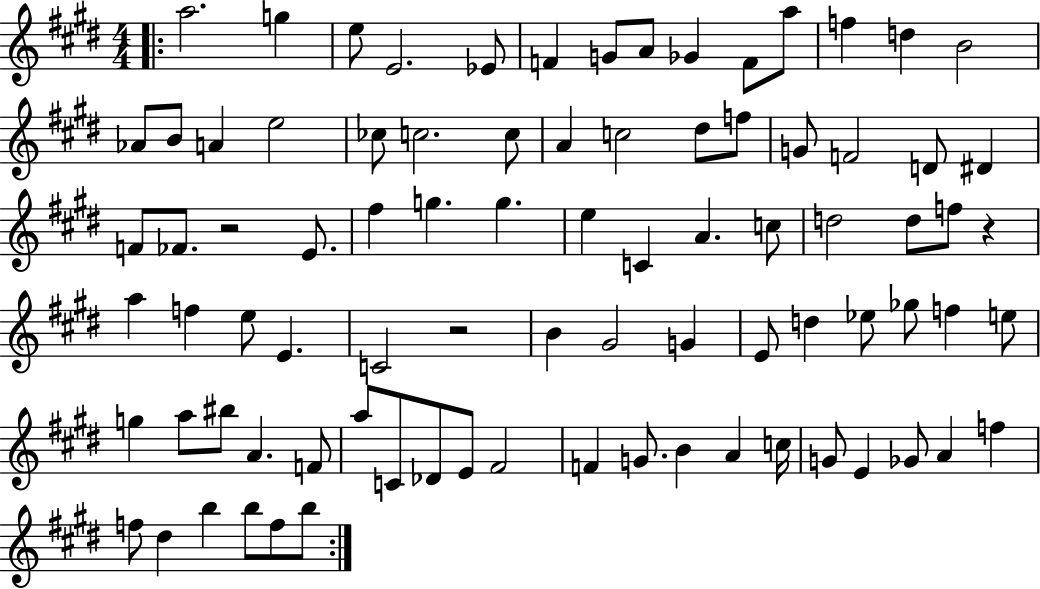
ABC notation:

X:1
T:
M:4/4
L:1/8
K:E
|: a6 =g2 | e E6 _E | =F2 =G A _G2 =F a | =f2 =d2 B4 |
_A B =A2 e4 | _c =c6 =c | A2 =c4 d =f | =G =F4 =D ^D2 |
=F _F3/2 z4 E3/2 | f2 =g3 =g3 | e2 =C2 A3 =c | =d4 =d =f z2 |
a2 =f2 e E3 | =C4 z4 | B2 G4 =G2 | E =d2 _e _g =f2 =e |
=g2 a ^b A3 =F | a =C _D E F4 | =F2 =G3/2 B2 A2 =c/2 | =G E2 _G A2 =f2 |
=f d2 b2 b =f b :|